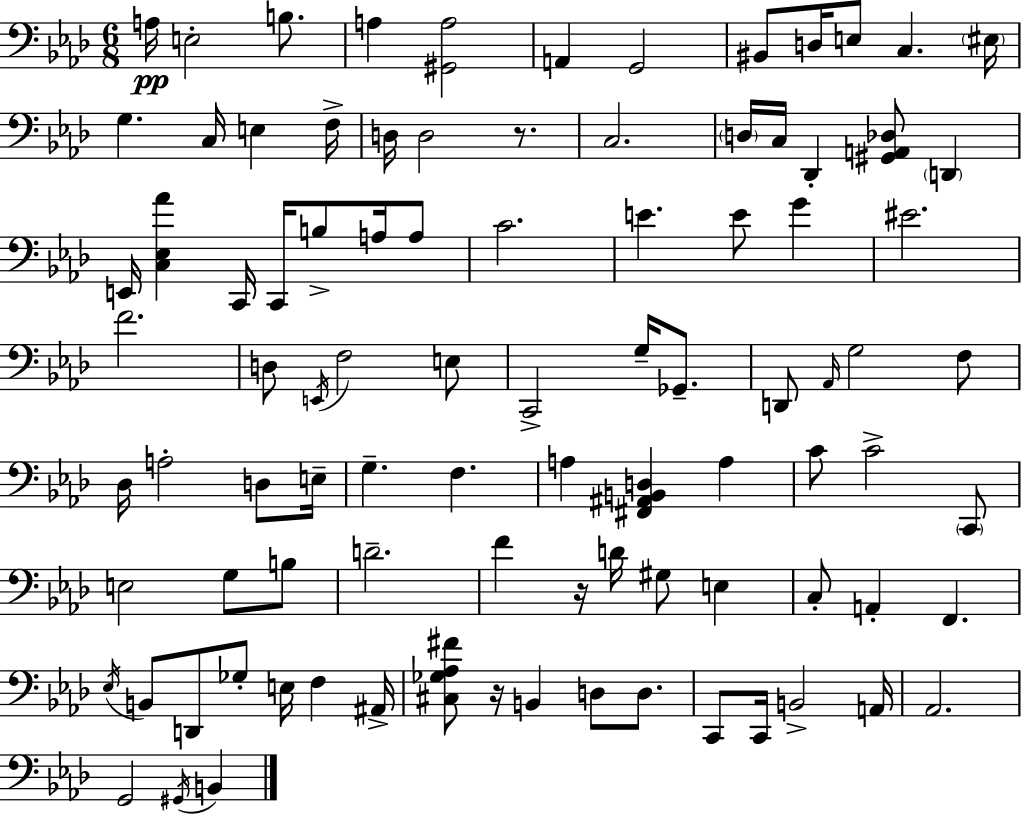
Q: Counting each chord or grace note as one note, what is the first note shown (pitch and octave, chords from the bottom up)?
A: A3